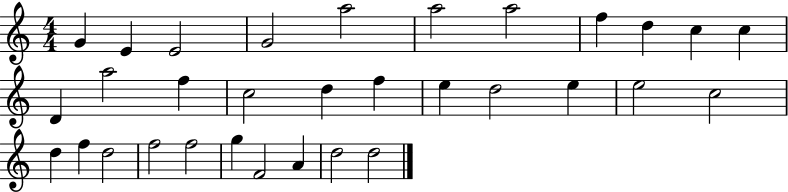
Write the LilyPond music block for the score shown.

{
  \clef treble
  \numericTimeSignature
  \time 4/4
  \key c \major
  g'4 e'4 e'2 | g'2 a''2 | a''2 a''2 | f''4 d''4 c''4 c''4 | \break d'4 a''2 f''4 | c''2 d''4 f''4 | e''4 d''2 e''4 | e''2 c''2 | \break d''4 f''4 d''2 | f''2 f''2 | g''4 f'2 a'4 | d''2 d''2 | \break \bar "|."
}